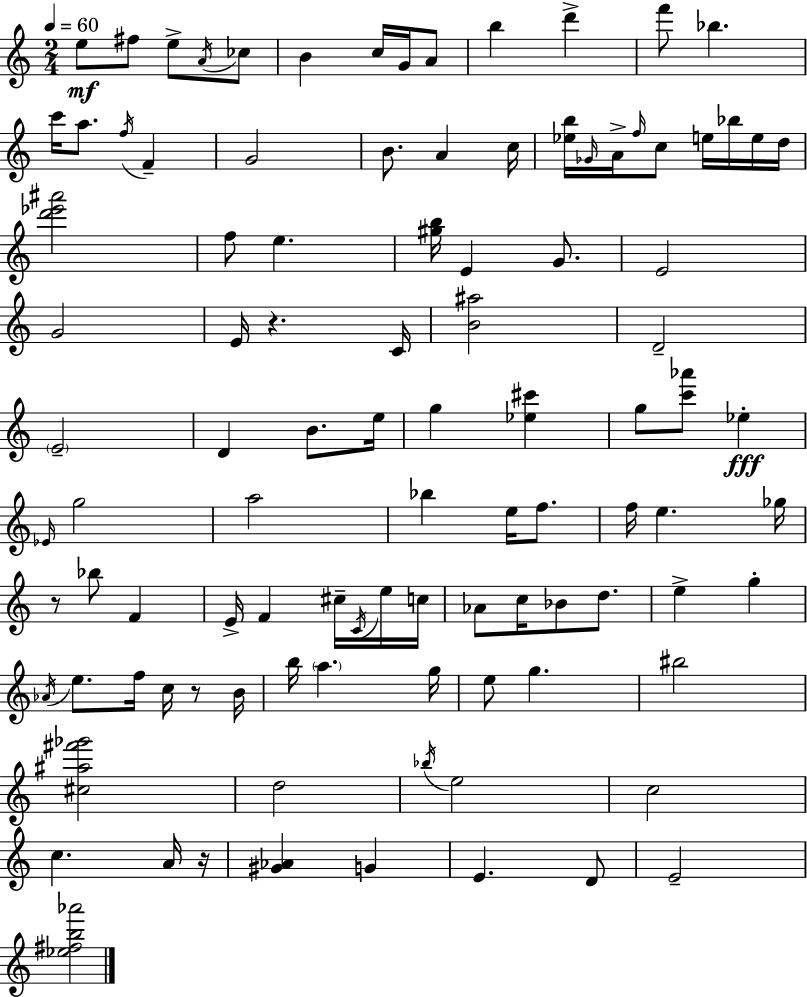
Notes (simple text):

E5/e F#5/e E5/e {A4/s} Cb5/e B4/q C5/s G4/s A4/e B5/q D6/q F6/e Bb5/q. C6/s A5/e. {F5/s} F4/q G4/h B4/e. A4/q C5/s [Eb5,B5]/s {Gb4/s} A4/s {F5/s} C5/e E5/s Bb5/s E5/s D5/s [D6,Eb6,A#6]/h F5/e E5/q. [G#5,B5]/s E4/q G4/e. E4/h G4/h E4/s R/q. C4/s [B4,A#5]/h D4/h E4/h D4/q B4/e. E5/s G5/q [Eb5,C#6]/q G5/e [C6,Ab6]/e Eb5/q {Eb4/s} G5/h A5/h Bb5/q E5/s F5/e. F5/s E5/q. Gb5/s R/e Bb5/e F4/q E4/s F4/q C#5/s {C4/s} E5/s C5/s Ab4/e C5/s Bb4/e D5/e. E5/q G5/q {Ab4/s} E5/e. F5/s C5/s R/e B4/s B5/s A5/q. G5/s E5/e G5/q. B#5/h [C#5,A#5,F#6,Gb6]/h D5/h {Bb5/s} E5/h C5/h C5/q. A4/s R/s [G#4,Ab4]/q G4/q E4/q. D4/e E4/h [Eb5,F#5,B5,Ab6]/h